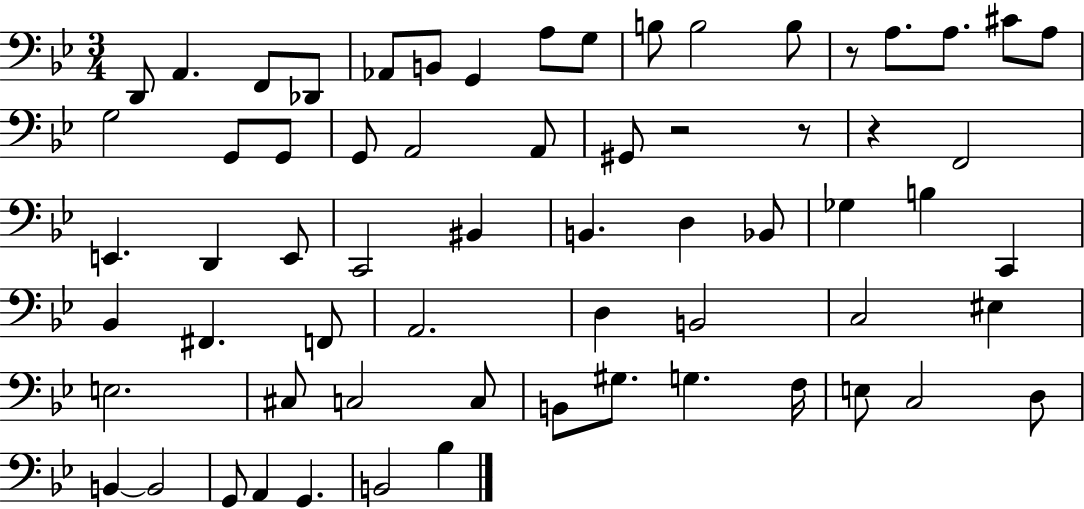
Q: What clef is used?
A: bass